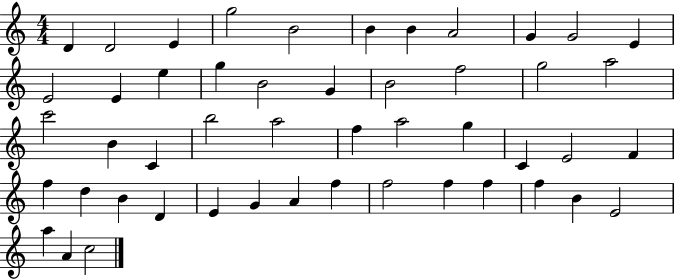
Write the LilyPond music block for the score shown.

{
  \clef treble
  \numericTimeSignature
  \time 4/4
  \key c \major
  d'4 d'2 e'4 | g''2 b'2 | b'4 b'4 a'2 | g'4 g'2 e'4 | \break e'2 e'4 e''4 | g''4 b'2 g'4 | b'2 f''2 | g''2 a''2 | \break c'''2 b'4 c'4 | b''2 a''2 | f''4 a''2 g''4 | c'4 e'2 f'4 | \break f''4 d''4 b'4 d'4 | e'4 g'4 a'4 f''4 | f''2 f''4 f''4 | f''4 b'4 e'2 | \break a''4 a'4 c''2 | \bar "|."
}